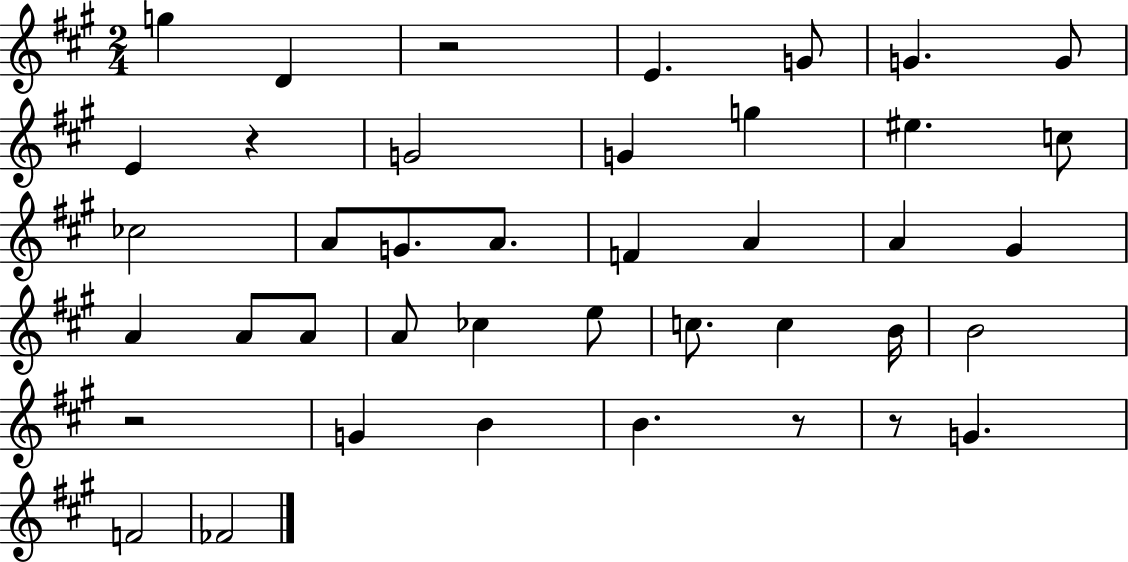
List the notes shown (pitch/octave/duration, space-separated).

G5/q D4/q R/h E4/q. G4/e G4/q. G4/e E4/q R/q G4/h G4/q G5/q E#5/q. C5/e Cb5/h A4/e G4/e. A4/e. F4/q A4/q A4/q G#4/q A4/q A4/e A4/e A4/e Cb5/q E5/e C5/e. C5/q B4/s B4/h R/h G4/q B4/q B4/q. R/e R/e G4/q. F4/h Fb4/h